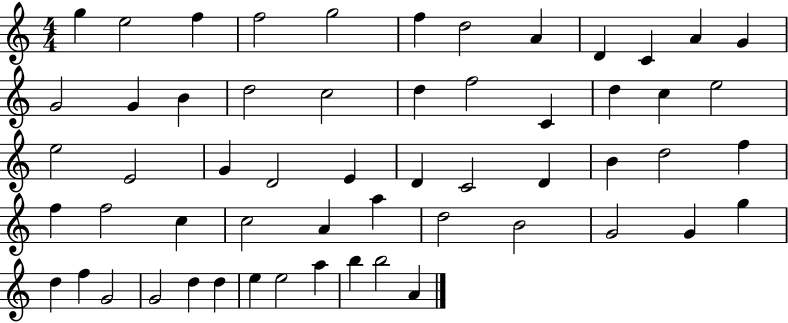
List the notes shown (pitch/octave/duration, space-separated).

G5/q E5/h F5/q F5/h G5/h F5/q D5/h A4/q D4/q C4/q A4/q G4/q G4/h G4/q B4/q D5/h C5/h D5/q F5/h C4/q D5/q C5/q E5/h E5/h E4/h G4/q D4/h E4/q D4/q C4/h D4/q B4/q D5/h F5/q F5/q F5/h C5/q C5/h A4/q A5/q D5/h B4/h G4/h G4/q G5/q D5/q F5/q G4/h G4/h D5/q D5/q E5/q E5/h A5/q B5/q B5/h A4/q